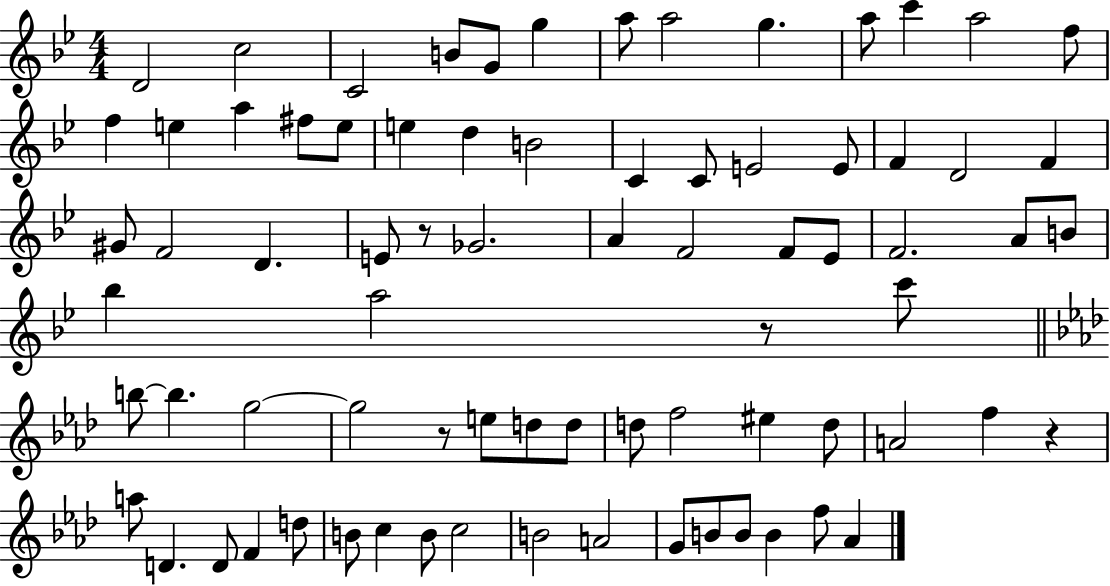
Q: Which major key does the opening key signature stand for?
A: Bb major